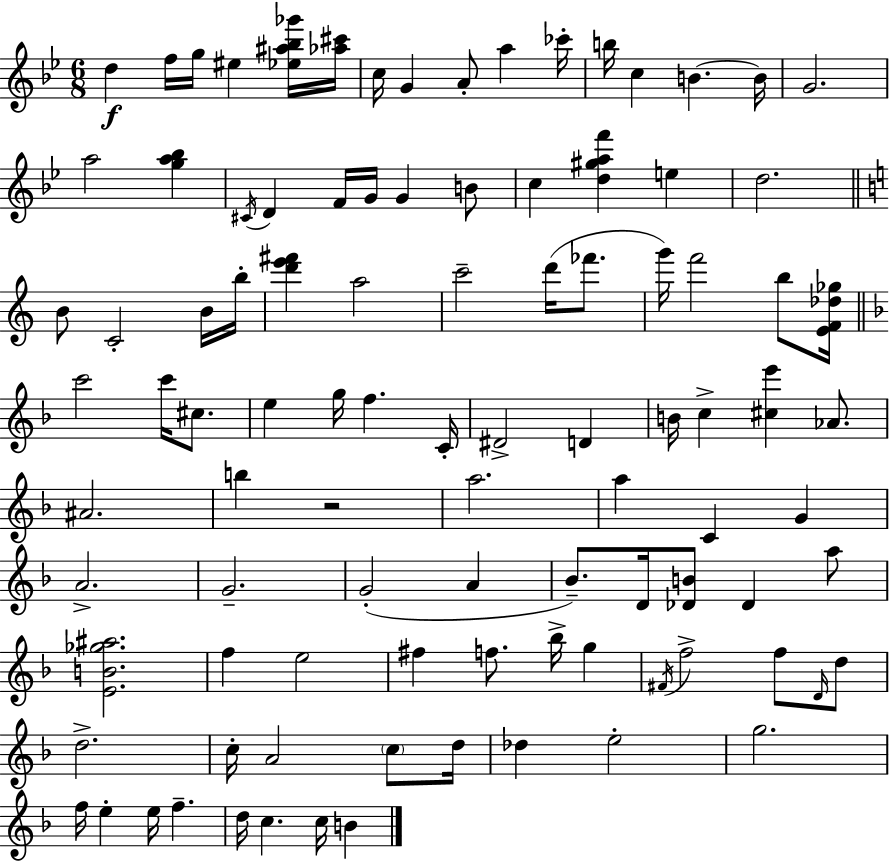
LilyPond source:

{
  \clef treble
  \numericTimeSignature
  \time 6/8
  \key bes \major
  d''4\f f''16 g''16 eis''4 <ees'' ais'' bes'' ges'''>16 <aes'' cis'''>16 | c''16 g'4 a'8-. a''4 ces'''16-. | b''16 c''4 b'4.~ b'16 | g'2. | \break a''2 <g'' a'' bes''>4 | \acciaccatura { cis'16 } d'4 f'16 g'16 g'4 b'8 | c''4 <d'' gis'' a'' f'''>4 e''4 | d''2. | \break \bar "||" \break \key c \major b'8 c'2-. b'16 b''16-. | <d''' e''' fis'''>4 a''2 | c'''2-- d'''16( fes'''8. | g'''16) f'''2 b''8 <e' f' des'' ges''>16 | \break \bar "||" \break \key d \minor c'''2 c'''16 cis''8. | e''4 g''16 f''4. c'16-. | dis'2-> d'4 | b'16 c''4-> <cis'' e'''>4 aes'8. | \break ais'2. | b''4 r2 | a''2. | a''4 c'4 g'4 | \break a'2.-> | g'2.-- | g'2-.( a'4 | bes'8.--) d'16 <des' b'>8 des'4 a''8 | \break <e' b' ges'' ais''>2. | f''4 e''2 | fis''4 f''8. bes''16-> g''4 | \acciaccatura { fis'16 } f''2-> f''8 \grace { d'16 } d''8 | \break d''2.-> | c''16-. a'2 \parenthesize c''8 d''16 | des''4 e''2-. | g''2. | \break f''16 e''4-. e''16 f''4.-- | d''16 c''4. c''16 b'4 | \bar "|."
}